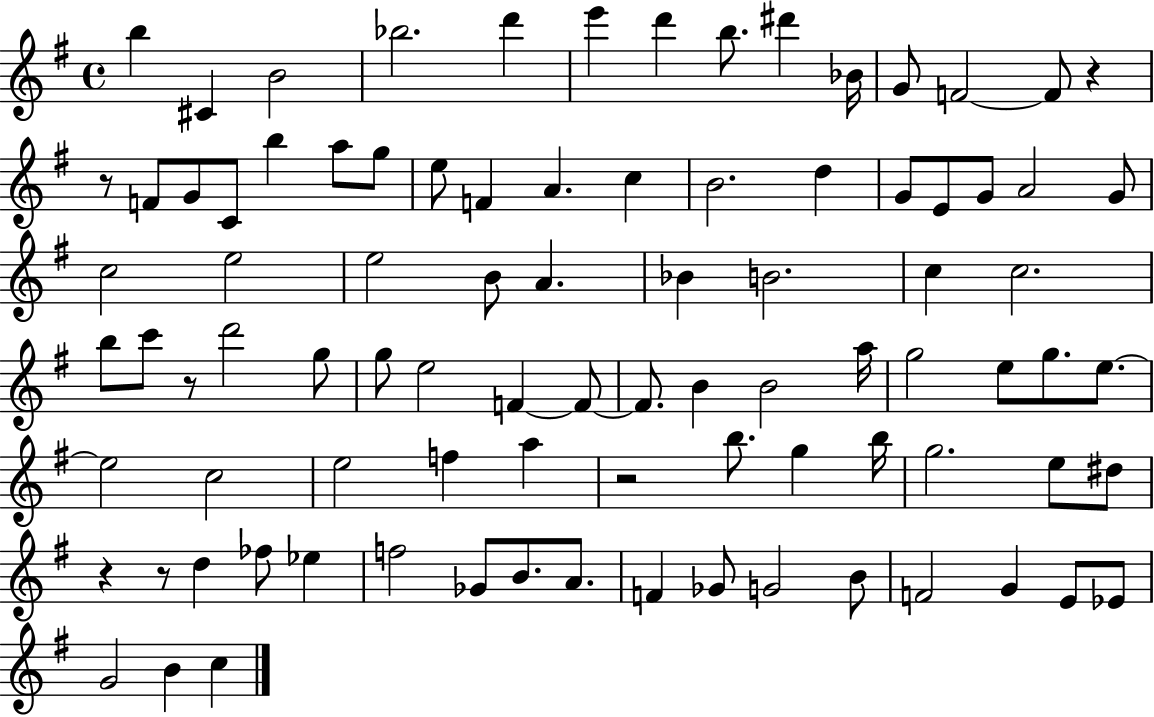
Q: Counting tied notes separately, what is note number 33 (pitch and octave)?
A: E5